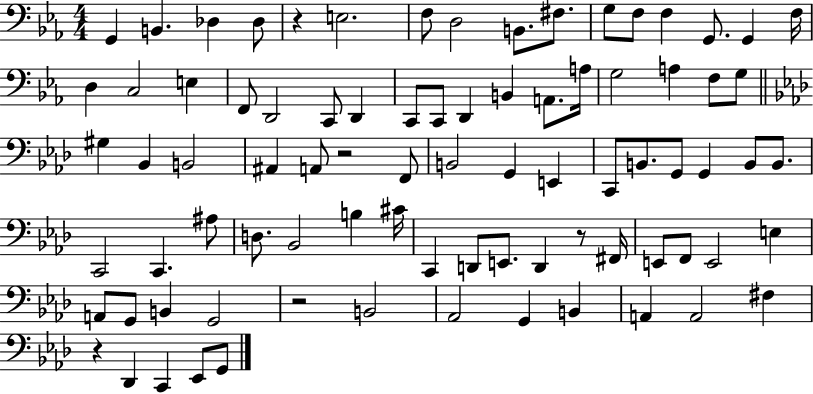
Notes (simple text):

G2/q B2/q. Db3/q Db3/e R/q E3/h. F3/e D3/h B2/e. F#3/e. G3/e F3/e F3/q G2/e. G2/q F3/s D3/q C3/h E3/q F2/e D2/h C2/e D2/q C2/e C2/e D2/q B2/q A2/e. A3/s G3/h A3/q F3/e G3/e G#3/q Bb2/q B2/h A#2/q A2/e R/h F2/e B2/h G2/q E2/q C2/e B2/e. G2/e G2/q B2/e B2/e. C2/h C2/q. A#3/e D3/e. Bb2/h B3/q C#4/s C2/q D2/e E2/e. D2/q R/e F#2/s E2/e F2/e E2/h E3/q A2/e G2/e B2/q G2/h R/h B2/h Ab2/h G2/q B2/q A2/q A2/h F#3/q R/q Db2/q C2/q Eb2/e G2/e